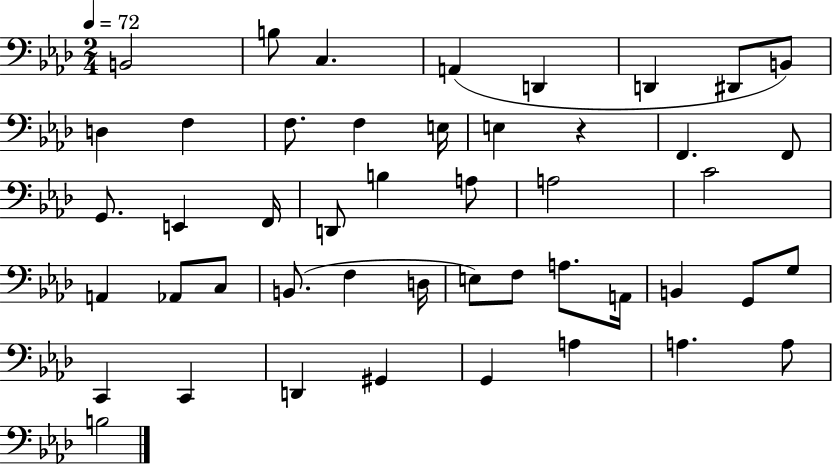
X:1
T:
M:2/4
L:1/8
Q:1/4=72
K:Ab clef=bass
=B,,4 | =B, C,3 | (=A,,2 =D,,2 | =D,,2 ^D,, =B,,) |
=D,2 F,2 | F,3/2 F,2 =E,/2 | =E,2 z2 | F,,3 F,, |
G,,3/2 =E,,2 F,,/2 | =D,, =B,2 =A, | =A,4 | C4 |
=A,,2 _A,, C, | (=B,,3/2 F,2 =D,/2 | =E,) F, =A,3/2 =A,,/2 | =B,,2 G,, G, |
C,,2 C,,2 | =D,,2 ^G,,2 | G,,2 =A,2 | =A,3 =A, |
=B,4 |]